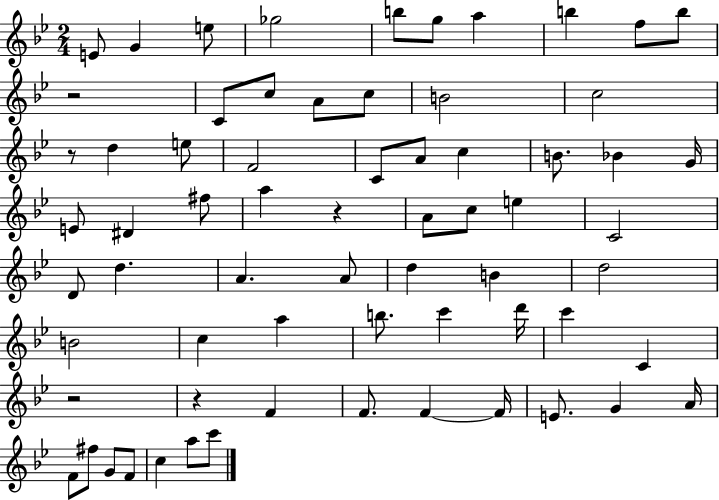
{
  \clef treble
  \numericTimeSignature
  \time 2/4
  \key bes \major
  e'8 g'4 e''8 | ges''2 | b''8 g''8 a''4 | b''4 f''8 b''8 | \break r2 | c'8 c''8 a'8 c''8 | b'2 | c''2 | \break r8 d''4 e''8 | f'2 | c'8 a'8 c''4 | b'8. bes'4 g'16 | \break e'8 dis'4 fis''8 | a''4 r4 | a'8 c''8 e''4 | c'2 | \break d'8 d''4. | a'4. a'8 | d''4 b'4 | d''2 | \break b'2 | c''4 a''4 | b''8. c'''4 d'''16 | c'''4 c'4 | \break r2 | r4 f'4 | f'8. f'4~ f'16 | e'8. g'4 a'16 | \break f'8 fis''8 g'8 f'8 | c''4 a''8 c'''8 | \bar "|."
}